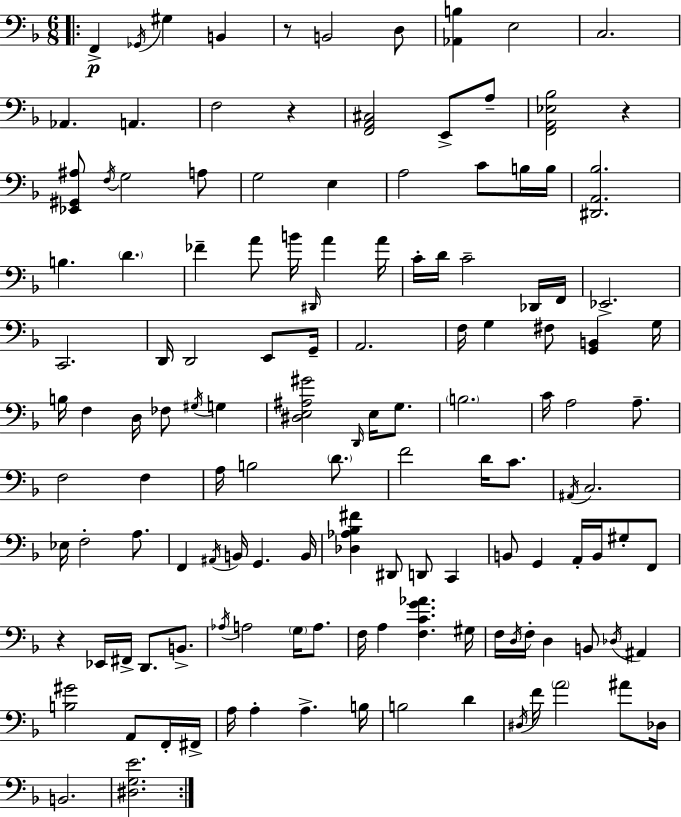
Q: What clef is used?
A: bass